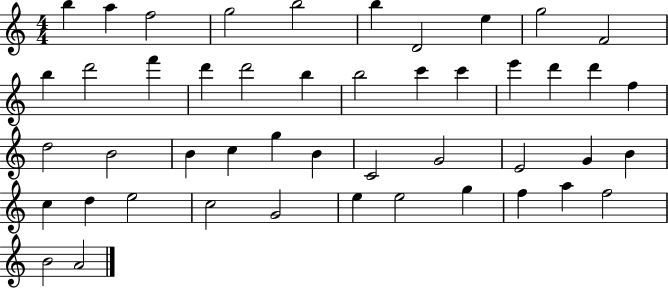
{
  \clef treble
  \numericTimeSignature
  \time 4/4
  \key c \major
  b''4 a''4 f''2 | g''2 b''2 | b''4 d'2 e''4 | g''2 f'2 | \break b''4 d'''2 f'''4 | d'''4 d'''2 b''4 | b''2 c'''4 c'''4 | e'''4 d'''4 d'''4 f''4 | \break d''2 b'2 | b'4 c''4 g''4 b'4 | c'2 g'2 | e'2 g'4 b'4 | \break c''4 d''4 e''2 | c''2 g'2 | e''4 e''2 g''4 | f''4 a''4 f''2 | \break b'2 a'2 | \bar "|."
}